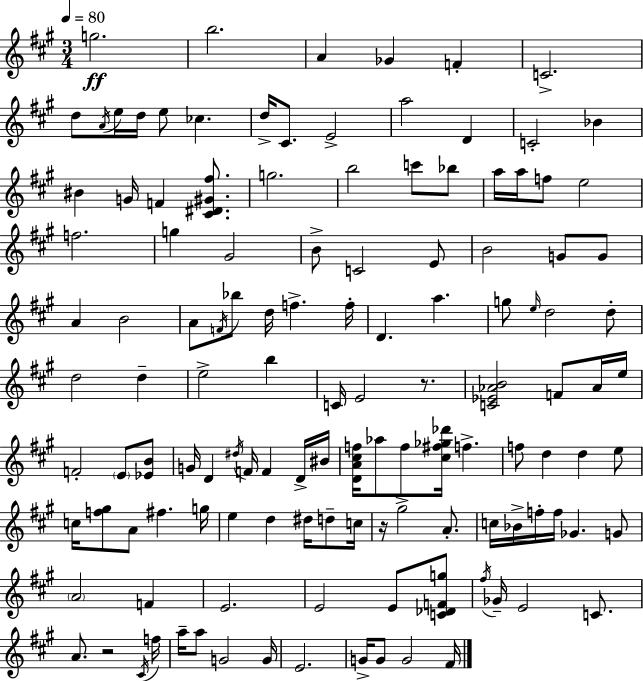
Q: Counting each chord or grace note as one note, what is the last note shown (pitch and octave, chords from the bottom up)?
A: F#4